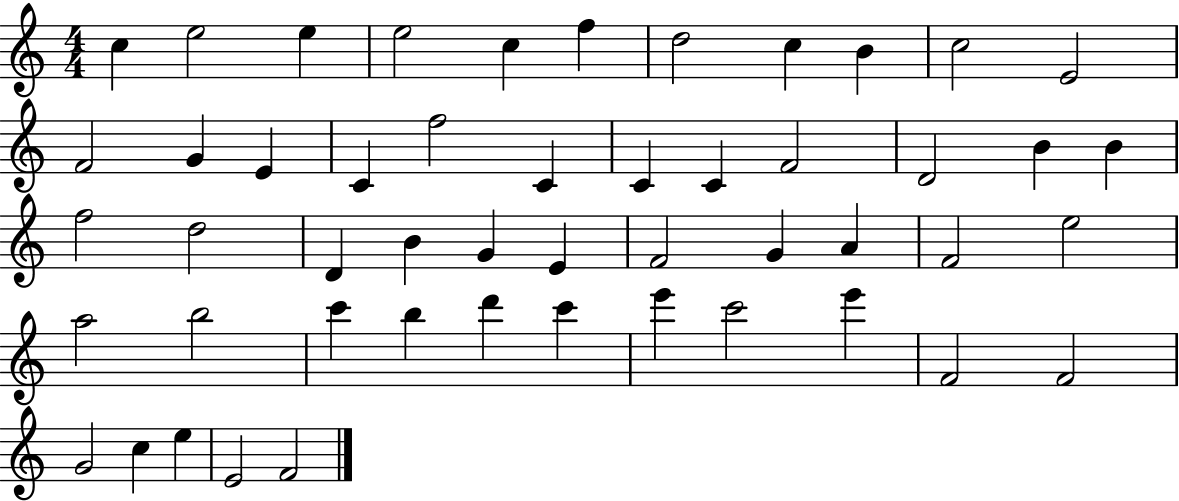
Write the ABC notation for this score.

X:1
T:
M:4/4
L:1/8
K:C
c2 e4 e2 | e4 c2 f2 | d4 c2 B2 | c4 E4 |
F4 G2 E2 | C2 f4 C2 | C2 C2 F4 | D4 B2 B2 |
f4 d4 | D2 B2 G2 E2 | F4 G2 A2 | F4 e4 |
a4 b4 | c'2 b2 d'2 c'2 | e'2 c'4 e'2 | F4 F4 |
G4 c2 e2 | E4 F4 |]